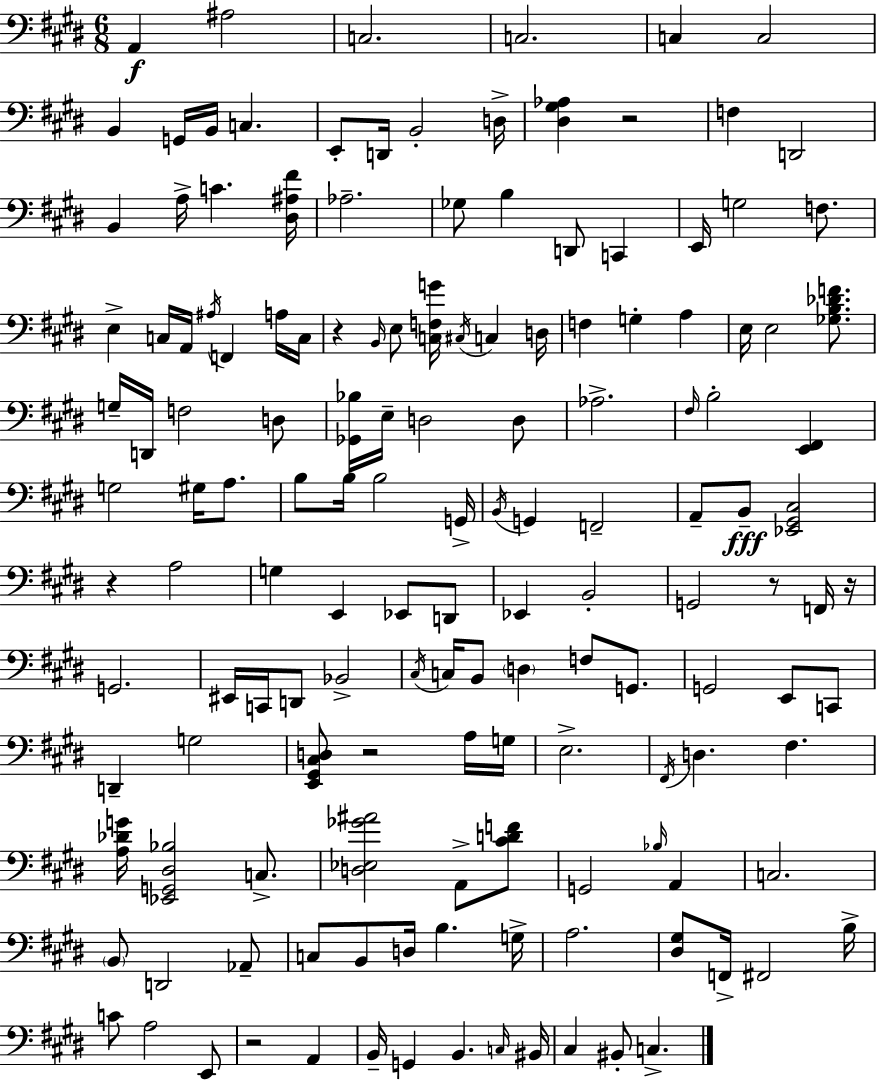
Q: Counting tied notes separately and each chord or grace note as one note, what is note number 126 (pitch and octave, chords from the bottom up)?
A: F2